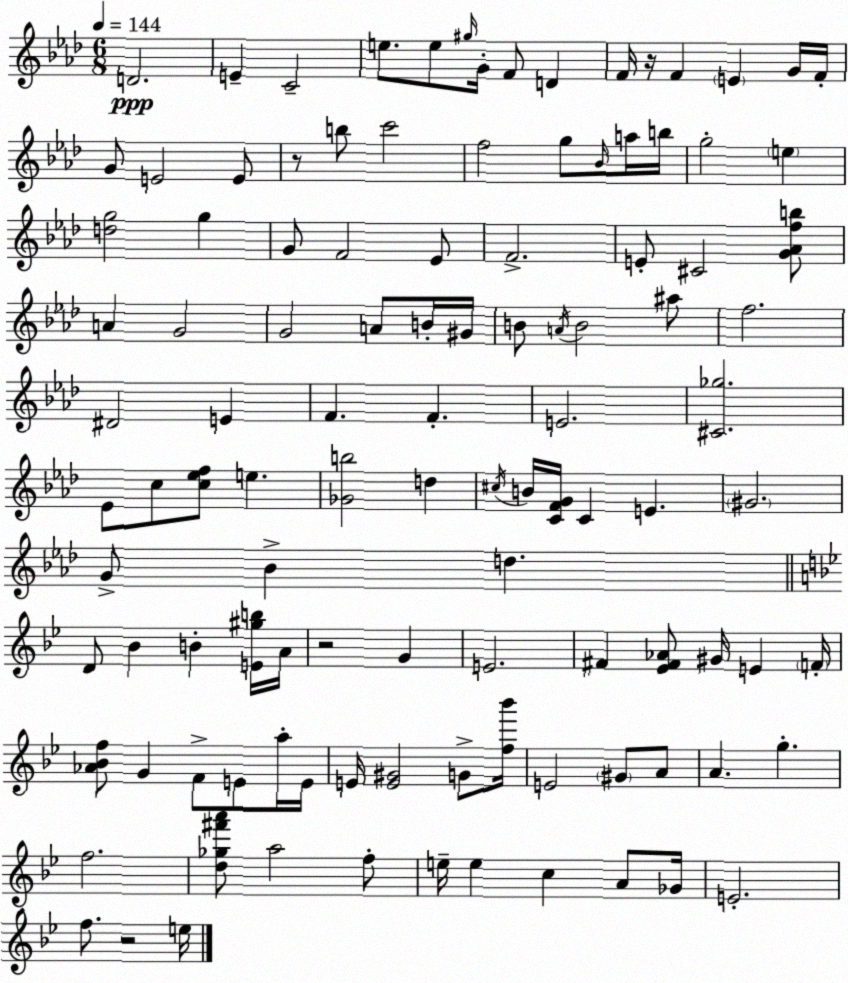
X:1
T:
M:6/8
L:1/8
Q:1/4=144
K:Ab
!ppp!=D6 | !tenuto!=E2 !tenuto!C4 | =e3/2 =e {^g/2} .=G/2 F =D2 | F/2 z/2 F2 =E2 G/2 .F/2 |
G =E4 =E | z =b c'4 | f4 g {B/2} =a/2 =b/2 | .g4 =e2 |
[=dg]4 g2 | G F4 E | !accent!F6 | .=E ^C4 [GAf=b] |
=A2 G4 | G4 =A .=B/2 ^G/2 | =B {/=A/2} =B4 ^a | f6 |
^D4 =E2 | F3 .F3 | =E6 | [^C_g]6 |
E c [cef] =e3 | [_G=b]4 =d2 | {/^c/2} =B/2 [=CFG]/2 =C2 =E3 | ^G6 |
!accent!G !accent!B2 =d3 ||
K:Bb
D B2 .=B2 [=E^g=b]/2 A/2 | z4 G2 | =E6 | ^F2 [E^F_A] ^G/2 =E2 .=F/2 |
[_ABf] G2 !accent!F =E .=a/2 =E/2 | =E/2 [=E^G]4 !accent!=G [fb']/2 | =E4 ^G A | A3 .g3 |
f6 | [d_g^f'a'] a4 .=f | !tenuto!=e/2 =e2 c2 A _G/2 | .=E6 |
f3/2 z4 =e/2 |]